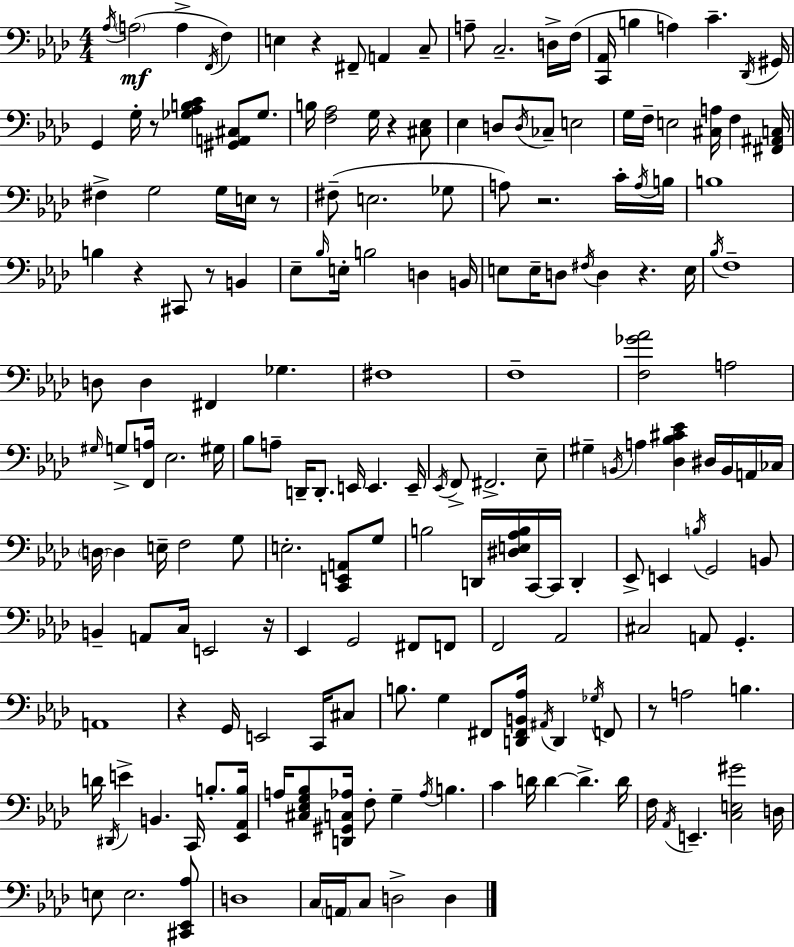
X:1
T:
M:4/4
L:1/8
K:Ab clef=bass
{/A,/2} (!mf!=A,4 !accent!=A,2 {/F,,/2} F,2) | =E,2 z2 !tenuto!^F,, =A,,2 !tenuto!C, | !tenuto!=A, !tenuto!C,6 !accent!=D,/2 (F,/2 | [C,,A,,]/2 =B,2 =A,2) !tenuto!C3 {/D,,/2} ^G,,/2 |
G,,2 .G,/2 z [_G,A,=B,C]2 [^G,,=A,,^C,] _G,3/2 | =B,/2 [F,A,]4 G,/2 z2 [^C,E,] | E,2 =D, {/=D,/2} !tenuto!_C, =E,4 | G,/2 !tenuto!F,/2 =E,4 [^C,=A,]/2 F,2 [^F,,^A,,=C,]/2 |
!accent!^F,2 G,4 G,/2 =E,/2 z | (!tenuto!^F, =E,6 _G, | =A,) z6 .C/2 {/=A,/2} =B,/2 | =B,8 |
=B,2 z2 ^C,, z =B,,2 | !tenuto!E, {B,/2} .=E,/2 =B,4 =D,2 =B,,/2 | =E, !tenuto!=E,/2 =D, {/^F,/2} =D,2 z3 =E,/2 | {/B,/2} !tenuto!F,8 |
=D, =D,2 ^F,,2 _G,3 | ^F,8 | !tenuto!F,8 | [F,_GA]4 =A,4 |
{^G,/2} !accent!=G, [F,,=A,]/2 E,6 ^G,/2 | B, !tenuto!=A, !tenuto!=D,,/2 .=D,,3/2 =E,,/2 =E,,3 !tenuto!=E,,/2 | {/E,,/2} !accent!F,, !accent!^F,,6 !tenuto!E, | !tenuto!^G,2 {/=B,,/2} =A,2 [D,_B,^CE]2 ^D,/2 =B,,/2 =A,,/2 _C,/2 |
=D,/2- =D,2 !tenuto!=E,/2 F,4 G, | .=E,6 [C,,=E,,=A,,] G, | =B,4 =D,,/2 [^D,=E,A,=B,]/2 C,,/2- C,,/2 .=D,,2 | !accent!E,, =E,,2 {/=B,/2} G,,4 =B,, |
!tenuto!=B,,2 =A,, C,/2 =E,,4 z/2 | E,,2 G,,4 ^F,, =F,, | F,,4 A,,4 | ^C,4 =A,, .G,,3 |
=A,,8 | z2 G,,/2 =E,,4 C,,/2 ^C, | =B,3/2 G,2 ^F,, [=D,,^F,,=B,,A,]/2 {/^A,,/2} =D,,2 {/_G,/2} =F,, | z =A,4 =B,3 |
=D/2 {/^D,,/2} !accent!=E2 =B,,3 C,,/2 .=B,3/2 [_E,,A,,=B,]/2 | =A,/2 [^C,E,G,B,] [=D,,^G,,=C,_A,]/2 .F, !tenuto!=G,2 {/_A,/2} =B,3 | C2 =D/2 =D2- !accent!=D3 =D/2 | F,/2 {/A,,/2} !tenuto!=E,,3 [C,=E,^G]4 =D,/2 |
=E, =E,6 [^C,,_E,,A,] | =D,8 | C,/2 =A,,/2 C, !accent!=D,4 =D,2 |]